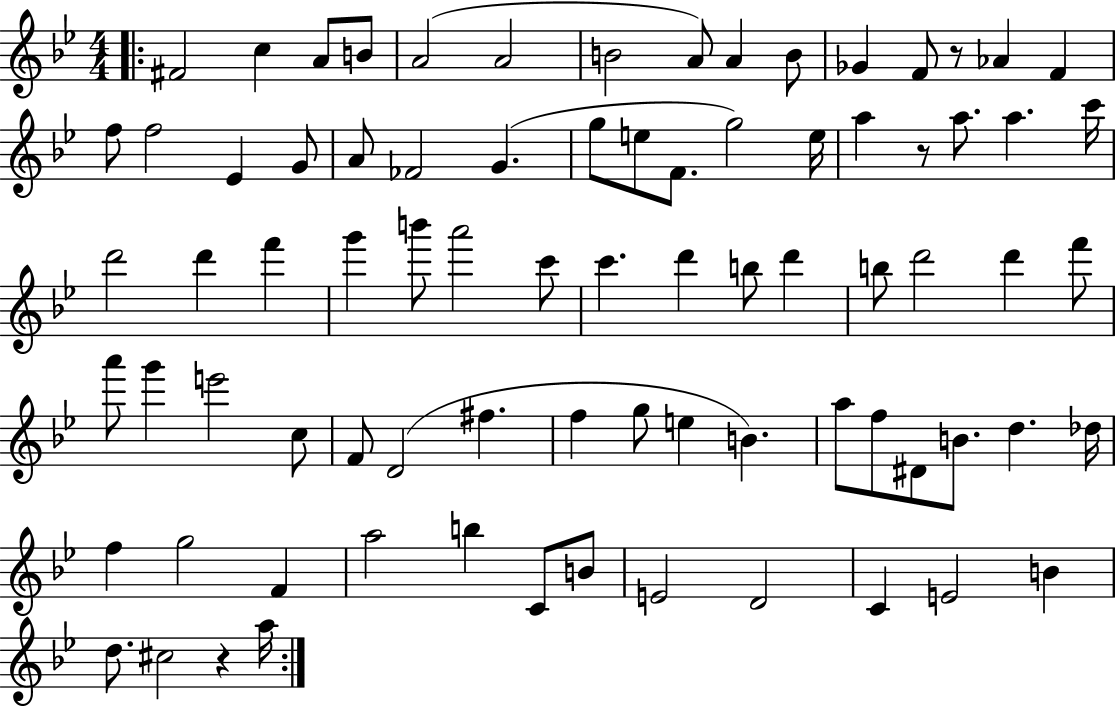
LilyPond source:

{
  \clef treble
  \numericTimeSignature
  \time 4/4
  \key bes \major
  \repeat volta 2 { \bar ".|:" fis'2 c''4 a'8 b'8 | a'2( a'2 | b'2 a'8) a'4 b'8 | ges'4 f'8 r8 aes'4 f'4 | \break f''8 f''2 ees'4 g'8 | a'8 fes'2 g'4.( | g''8 e''8 f'8. g''2) e''16 | a''4 r8 a''8. a''4. c'''16 | \break d'''2 d'''4 f'''4 | g'''4 b'''8 a'''2 c'''8 | c'''4. d'''4 b''8 d'''4 | b''8 d'''2 d'''4 f'''8 | \break a'''8 g'''4 e'''2 c''8 | f'8 d'2( fis''4. | f''4 g''8 e''4 b'4.) | a''8 f''8 dis'8 b'8. d''4. des''16 | \break f''4 g''2 f'4 | a''2 b''4 c'8 b'8 | e'2 d'2 | c'4 e'2 b'4 | \break d''8. cis''2 r4 a''16 | }
}